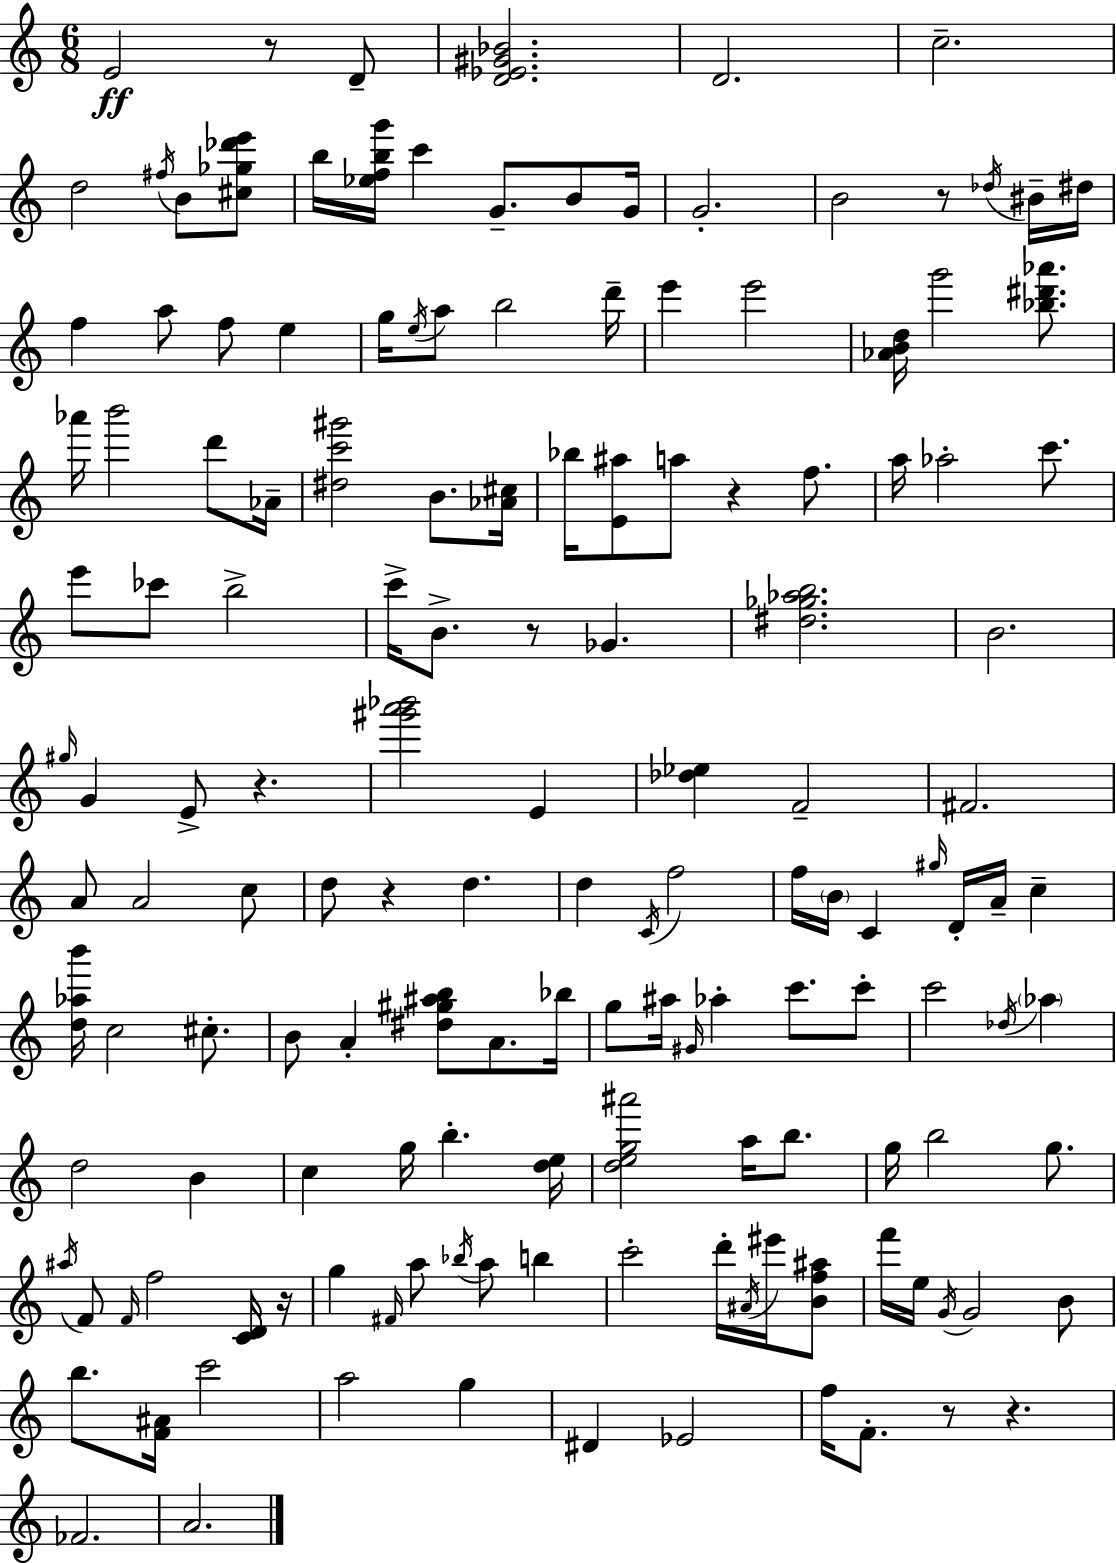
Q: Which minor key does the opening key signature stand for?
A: A minor